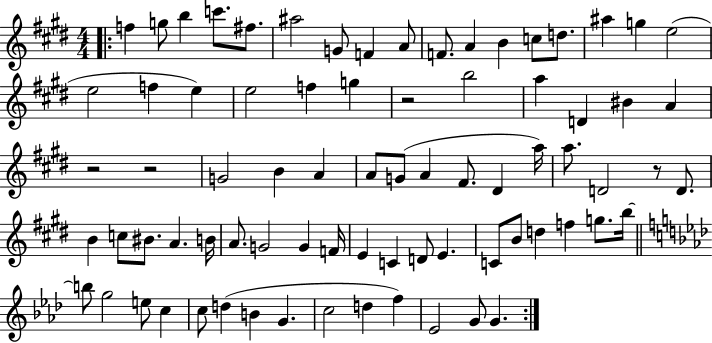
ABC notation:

X:1
T:
M:4/4
L:1/8
K:E
|: =f2 =g b2 =c'3/2 ^f3/2 | ^a4 =G =F2 =A | =F3/2 A2 B2 =c =d3/2 | ^a2 =g2 (e4 |
e4 =f2 e2) | e4 =f2 =g2 | z4 b4 | a2 =D2 ^B2 A2 |
z4 z4 | =G4 B2 A2 | A (=G A2 F3/2 D2 a/2) | a3/2 =D4 z =D3/2 |
B2 =c ^B3/2 A3 =B/2 | A3/2 =G4 =G2 =F/2 | E2 =C2 =D E3 | =C B =d2 =f2 =g3/2 b/2- ||
K:Ab
=b g4 =e c2 | c (=d2 =B2 G3 | c4 =d2 f2) | E4 G G3 :|